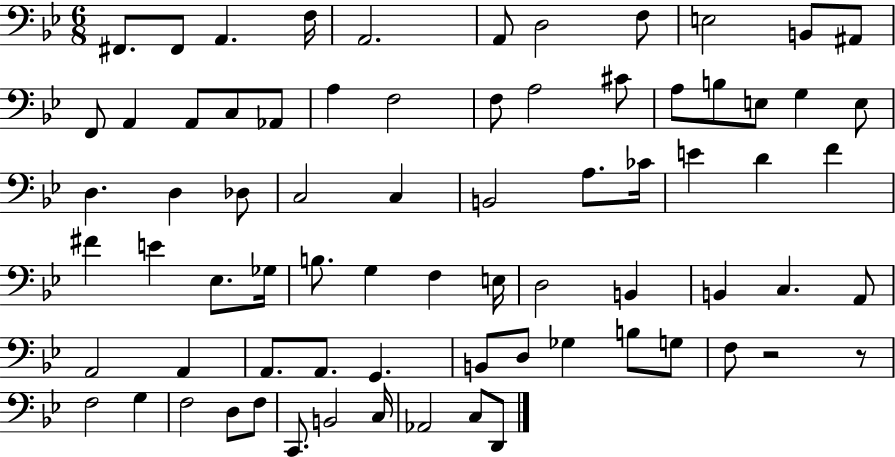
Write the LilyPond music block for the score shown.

{
  \clef bass
  \numericTimeSignature
  \time 6/8
  \key bes \major
  fis,8. fis,8 a,4. f16 | a,2. | a,8 d2 f8 | e2 b,8 ais,8 | \break f,8 a,4 a,8 c8 aes,8 | a4 f2 | f8 a2 cis'8 | a8 b8 e8 g4 e8 | \break d4. d4 des8 | c2 c4 | b,2 a8. ces'16 | e'4 d'4 f'4 | \break fis'4 e'4 ees8. ges16 | b8. g4 f4 e16 | d2 b,4 | b,4 c4. a,8 | \break a,2 a,4 | a,8. a,8. g,4. | b,8 d8 ges4 b8 g8 | f8 r2 r8 | \break f2 g4 | f2 d8 f8 | c,8. b,2 c16 | aes,2 c8 d,8 | \break \bar "|."
}